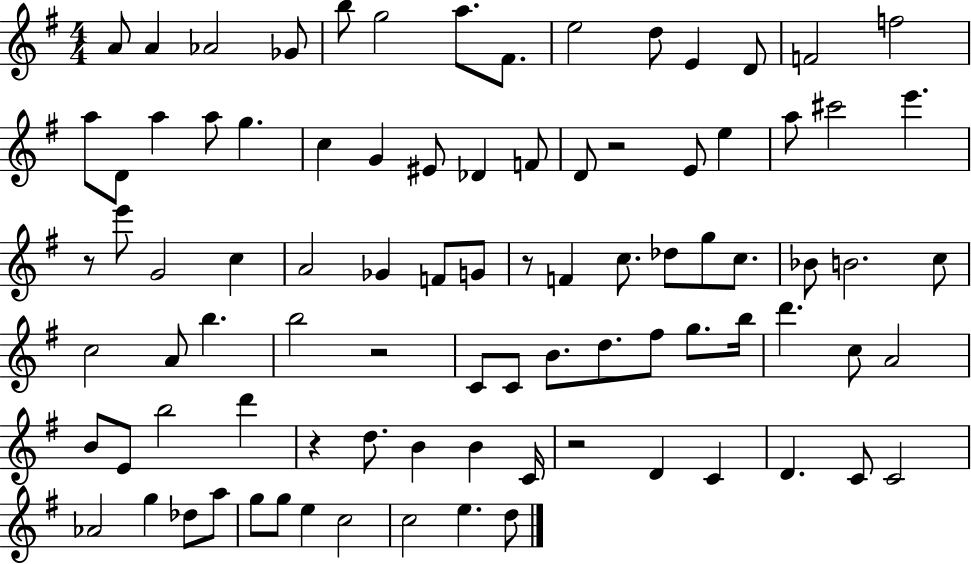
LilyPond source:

{
  \clef treble
  \numericTimeSignature
  \time 4/4
  \key g \major
  a'8 a'4 aes'2 ges'8 | b''8 g''2 a''8. fis'8. | e''2 d''8 e'4 d'8 | f'2 f''2 | \break a''8 d'8 a''4 a''8 g''4. | c''4 g'4 eis'8 des'4 f'8 | d'8 r2 e'8 e''4 | a''8 cis'''2 e'''4. | \break r8 e'''8 g'2 c''4 | a'2 ges'4 f'8 g'8 | r8 f'4 c''8. des''8 g''8 c''8. | bes'8 b'2. c''8 | \break c''2 a'8 b''4. | b''2 r2 | c'8 c'8 b'8. d''8. fis''8 g''8. b''16 | d'''4. c''8 a'2 | \break b'8 e'8 b''2 d'''4 | r4 d''8. b'4 b'4 c'16 | r2 d'4 c'4 | d'4. c'8 c'2 | \break aes'2 g''4 des''8 a''8 | g''8 g''8 e''4 c''2 | c''2 e''4. d''8 | \bar "|."
}